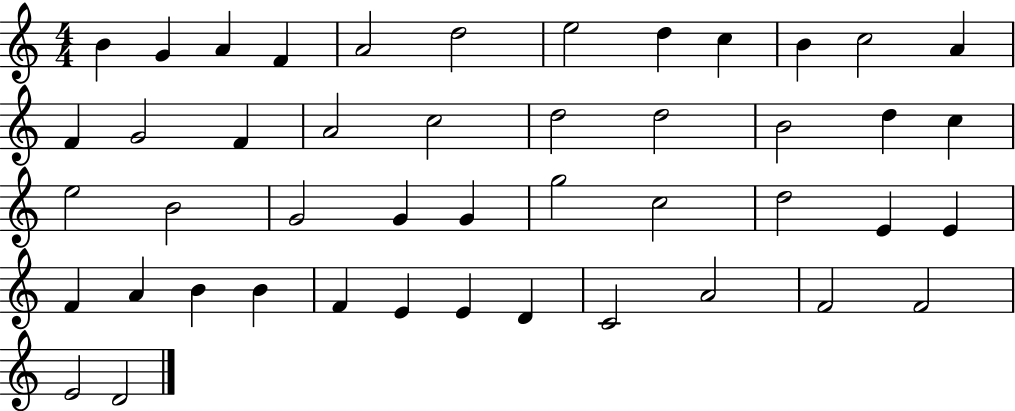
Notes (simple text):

B4/q G4/q A4/q F4/q A4/h D5/h E5/h D5/q C5/q B4/q C5/h A4/q F4/q G4/h F4/q A4/h C5/h D5/h D5/h B4/h D5/q C5/q E5/h B4/h G4/h G4/q G4/q G5/h C5/h D5/h E4/q E4/q F4/q A4/q B4/q B4/q F4/q E4/q E4/q D4/q C4/h A4/h F4/h F4/h E4/h D4/h